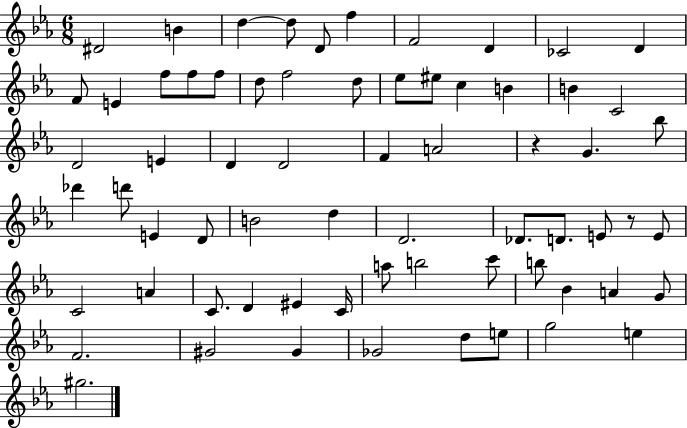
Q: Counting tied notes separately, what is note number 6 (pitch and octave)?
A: F5